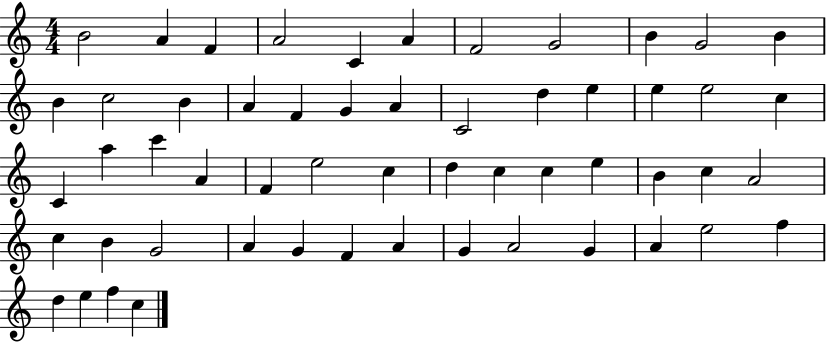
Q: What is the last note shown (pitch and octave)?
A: C5